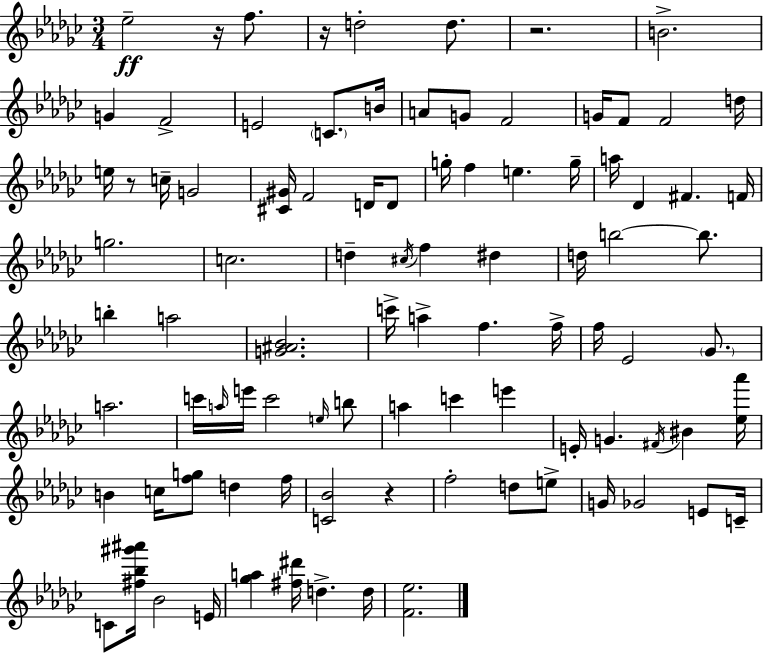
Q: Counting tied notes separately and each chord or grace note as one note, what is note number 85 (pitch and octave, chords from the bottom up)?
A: [F#5,D#6]